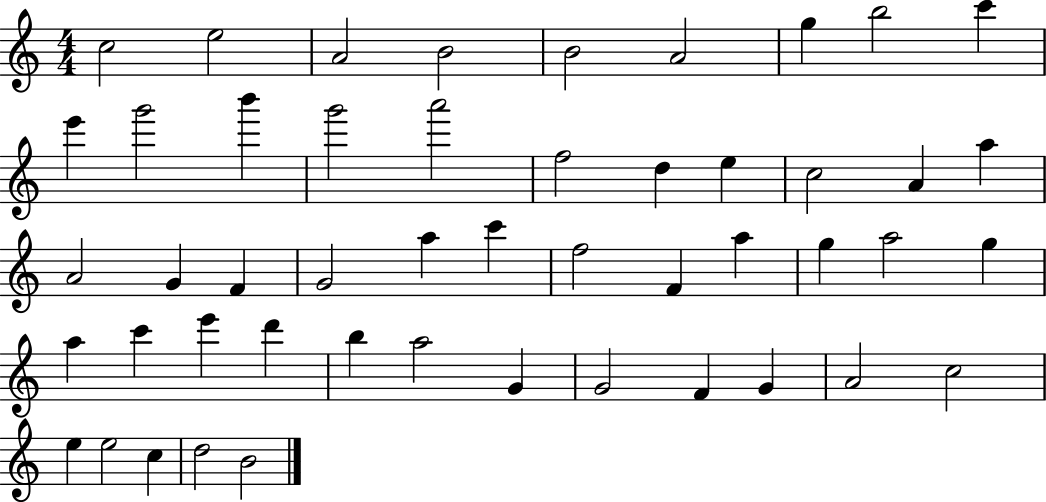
C5/h E5/h A4/h B4/h B4/h A4/h G5/q B5/h C6/q E6/q G6/h B6/q G6/h A6/h F5/h D5/q E5/q C5/h A4/q A5/q A4/h G4/q F4/q G4/h A5/q C6/q F5/h F4/q A5/q G5/q A5/h G5/q A5/q C6/q E6/q D6/q B5/q A5/h G4/q G4/h F4/q G4/q A4/h C5/h E5/q E5/h C5/q D5/h B4/h